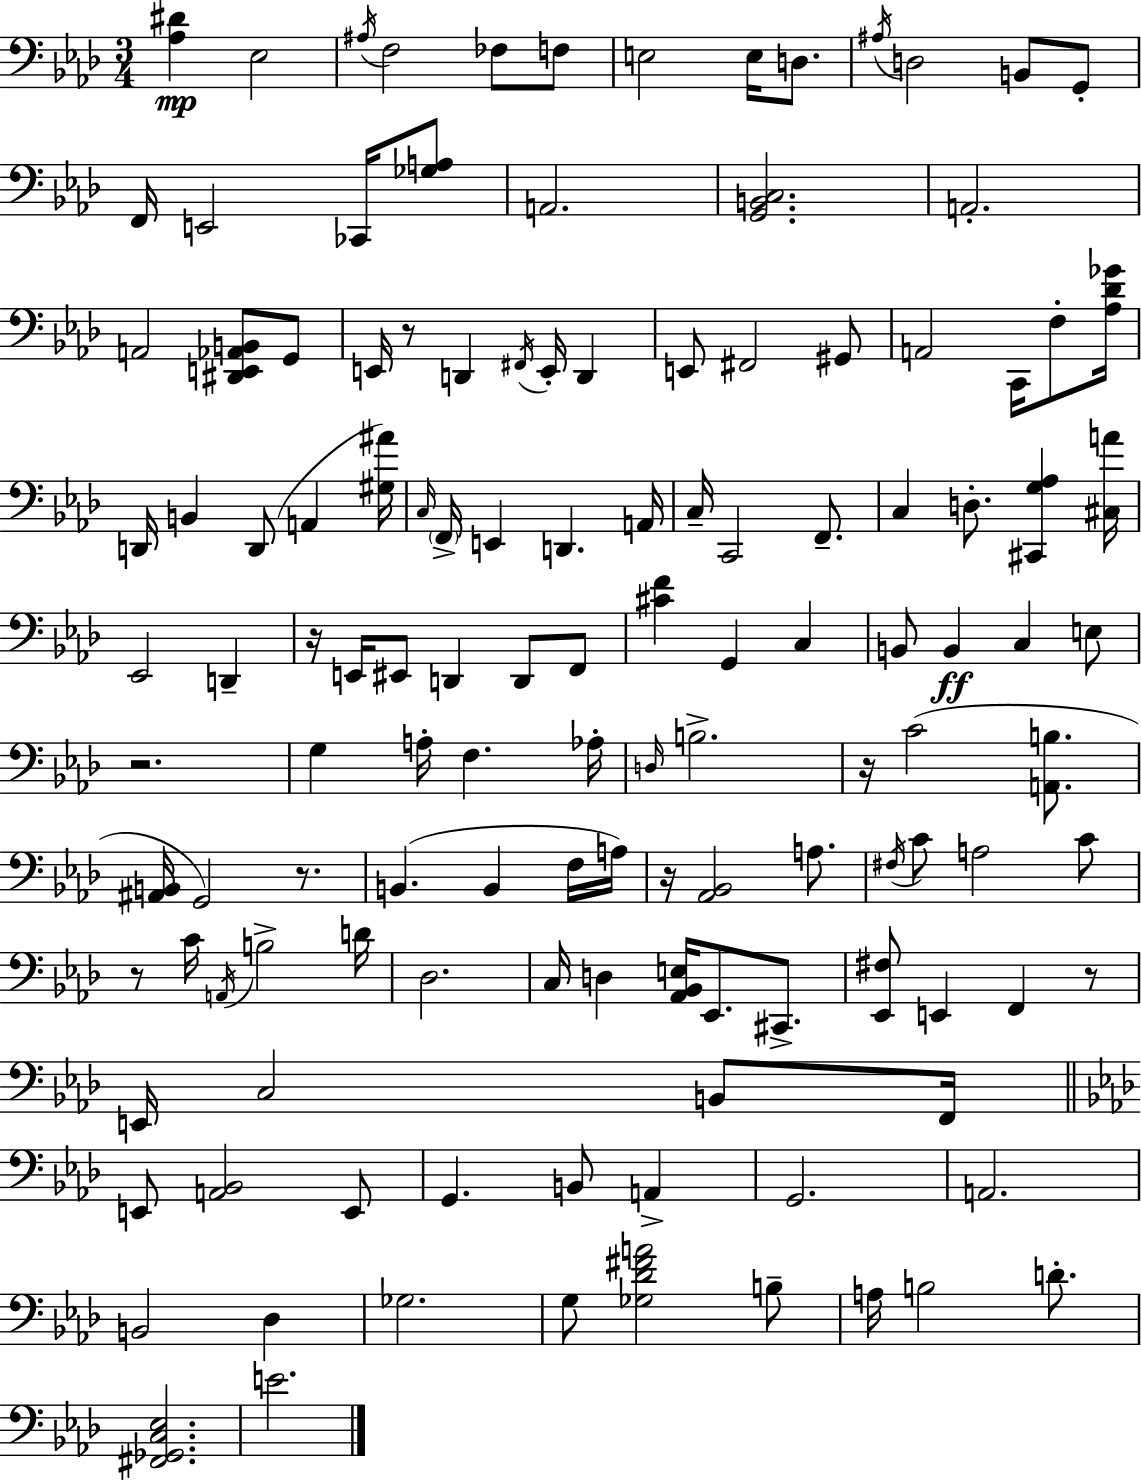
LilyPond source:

{
  \clef bass
  \numericTimeSignature
  \time 3/4
  \key aes \major
  <aes dis'>4\mp ees2 | \acciaccatura { ais16 } f2 fes8 f8 | e2 e16 d8. | \acciaccatura { ais16 } d2 b,8 g,8-. | \break f,16 e,2 ces,16 <ges a>8 | a,2. | <g, b, c>2. | a,2.-. | \break a,2 <dis, e, aes, b,>8 g,8 | e,16 r8 d,4 \acciaccatura { fis,16 } e,16-. d,4 | e,8 fis,2 gis,8 | a,2 c,16 f8-. <aes des' ges'>16 | \break d,16 b,4 d,8( a,4 <gis ais'>16) | \grace { c16 } \parenthesize f,16-> e,4 d,4. a,16 | c16-- c,2 f,8.-- | c4 d8.-. <cis, g aes>4 <cis a'>16 | \break ees,2 d,4-- | r16 e,16 eis,8 d,4 d,8 f,8 | <cis' f'>4 g,4 c4 | b,8 b,4\ff c4 e8 | \break r2. | g4 a16-. f4. aes16-. | \grace { d16 } b2.-> | r16 c'2( <a, b>8. | \break <ais, b,>16 g,2) r8. | b,4.( b,4 f16 a16) | r16 <aes, bes,>2 a8. | \acciaccatura { fis16 } c'8 a2 c'8 | \break r8 c'16 \acciaccatura { a,16 } b2-> d'16 | des2. | c16 d4 <aes, bes, e>16 ees,8. cis,8.-> | <ees, fis>8 e,4 f,4 r8 | \break e,16 c2 b,8 f,16 | \bar "||" \break \key aes \major e,8 <a, bes,>2 e,8 | g,4. b,8 a,4-> | g,2. | a,2. | \break b,2 des4 | ges2. | g8 <ges des' fis' a'>2 b8-- | a16 b2 d'8.-. | \break <fis, ges, c ees>2. | e'2. | \bar "|."
}